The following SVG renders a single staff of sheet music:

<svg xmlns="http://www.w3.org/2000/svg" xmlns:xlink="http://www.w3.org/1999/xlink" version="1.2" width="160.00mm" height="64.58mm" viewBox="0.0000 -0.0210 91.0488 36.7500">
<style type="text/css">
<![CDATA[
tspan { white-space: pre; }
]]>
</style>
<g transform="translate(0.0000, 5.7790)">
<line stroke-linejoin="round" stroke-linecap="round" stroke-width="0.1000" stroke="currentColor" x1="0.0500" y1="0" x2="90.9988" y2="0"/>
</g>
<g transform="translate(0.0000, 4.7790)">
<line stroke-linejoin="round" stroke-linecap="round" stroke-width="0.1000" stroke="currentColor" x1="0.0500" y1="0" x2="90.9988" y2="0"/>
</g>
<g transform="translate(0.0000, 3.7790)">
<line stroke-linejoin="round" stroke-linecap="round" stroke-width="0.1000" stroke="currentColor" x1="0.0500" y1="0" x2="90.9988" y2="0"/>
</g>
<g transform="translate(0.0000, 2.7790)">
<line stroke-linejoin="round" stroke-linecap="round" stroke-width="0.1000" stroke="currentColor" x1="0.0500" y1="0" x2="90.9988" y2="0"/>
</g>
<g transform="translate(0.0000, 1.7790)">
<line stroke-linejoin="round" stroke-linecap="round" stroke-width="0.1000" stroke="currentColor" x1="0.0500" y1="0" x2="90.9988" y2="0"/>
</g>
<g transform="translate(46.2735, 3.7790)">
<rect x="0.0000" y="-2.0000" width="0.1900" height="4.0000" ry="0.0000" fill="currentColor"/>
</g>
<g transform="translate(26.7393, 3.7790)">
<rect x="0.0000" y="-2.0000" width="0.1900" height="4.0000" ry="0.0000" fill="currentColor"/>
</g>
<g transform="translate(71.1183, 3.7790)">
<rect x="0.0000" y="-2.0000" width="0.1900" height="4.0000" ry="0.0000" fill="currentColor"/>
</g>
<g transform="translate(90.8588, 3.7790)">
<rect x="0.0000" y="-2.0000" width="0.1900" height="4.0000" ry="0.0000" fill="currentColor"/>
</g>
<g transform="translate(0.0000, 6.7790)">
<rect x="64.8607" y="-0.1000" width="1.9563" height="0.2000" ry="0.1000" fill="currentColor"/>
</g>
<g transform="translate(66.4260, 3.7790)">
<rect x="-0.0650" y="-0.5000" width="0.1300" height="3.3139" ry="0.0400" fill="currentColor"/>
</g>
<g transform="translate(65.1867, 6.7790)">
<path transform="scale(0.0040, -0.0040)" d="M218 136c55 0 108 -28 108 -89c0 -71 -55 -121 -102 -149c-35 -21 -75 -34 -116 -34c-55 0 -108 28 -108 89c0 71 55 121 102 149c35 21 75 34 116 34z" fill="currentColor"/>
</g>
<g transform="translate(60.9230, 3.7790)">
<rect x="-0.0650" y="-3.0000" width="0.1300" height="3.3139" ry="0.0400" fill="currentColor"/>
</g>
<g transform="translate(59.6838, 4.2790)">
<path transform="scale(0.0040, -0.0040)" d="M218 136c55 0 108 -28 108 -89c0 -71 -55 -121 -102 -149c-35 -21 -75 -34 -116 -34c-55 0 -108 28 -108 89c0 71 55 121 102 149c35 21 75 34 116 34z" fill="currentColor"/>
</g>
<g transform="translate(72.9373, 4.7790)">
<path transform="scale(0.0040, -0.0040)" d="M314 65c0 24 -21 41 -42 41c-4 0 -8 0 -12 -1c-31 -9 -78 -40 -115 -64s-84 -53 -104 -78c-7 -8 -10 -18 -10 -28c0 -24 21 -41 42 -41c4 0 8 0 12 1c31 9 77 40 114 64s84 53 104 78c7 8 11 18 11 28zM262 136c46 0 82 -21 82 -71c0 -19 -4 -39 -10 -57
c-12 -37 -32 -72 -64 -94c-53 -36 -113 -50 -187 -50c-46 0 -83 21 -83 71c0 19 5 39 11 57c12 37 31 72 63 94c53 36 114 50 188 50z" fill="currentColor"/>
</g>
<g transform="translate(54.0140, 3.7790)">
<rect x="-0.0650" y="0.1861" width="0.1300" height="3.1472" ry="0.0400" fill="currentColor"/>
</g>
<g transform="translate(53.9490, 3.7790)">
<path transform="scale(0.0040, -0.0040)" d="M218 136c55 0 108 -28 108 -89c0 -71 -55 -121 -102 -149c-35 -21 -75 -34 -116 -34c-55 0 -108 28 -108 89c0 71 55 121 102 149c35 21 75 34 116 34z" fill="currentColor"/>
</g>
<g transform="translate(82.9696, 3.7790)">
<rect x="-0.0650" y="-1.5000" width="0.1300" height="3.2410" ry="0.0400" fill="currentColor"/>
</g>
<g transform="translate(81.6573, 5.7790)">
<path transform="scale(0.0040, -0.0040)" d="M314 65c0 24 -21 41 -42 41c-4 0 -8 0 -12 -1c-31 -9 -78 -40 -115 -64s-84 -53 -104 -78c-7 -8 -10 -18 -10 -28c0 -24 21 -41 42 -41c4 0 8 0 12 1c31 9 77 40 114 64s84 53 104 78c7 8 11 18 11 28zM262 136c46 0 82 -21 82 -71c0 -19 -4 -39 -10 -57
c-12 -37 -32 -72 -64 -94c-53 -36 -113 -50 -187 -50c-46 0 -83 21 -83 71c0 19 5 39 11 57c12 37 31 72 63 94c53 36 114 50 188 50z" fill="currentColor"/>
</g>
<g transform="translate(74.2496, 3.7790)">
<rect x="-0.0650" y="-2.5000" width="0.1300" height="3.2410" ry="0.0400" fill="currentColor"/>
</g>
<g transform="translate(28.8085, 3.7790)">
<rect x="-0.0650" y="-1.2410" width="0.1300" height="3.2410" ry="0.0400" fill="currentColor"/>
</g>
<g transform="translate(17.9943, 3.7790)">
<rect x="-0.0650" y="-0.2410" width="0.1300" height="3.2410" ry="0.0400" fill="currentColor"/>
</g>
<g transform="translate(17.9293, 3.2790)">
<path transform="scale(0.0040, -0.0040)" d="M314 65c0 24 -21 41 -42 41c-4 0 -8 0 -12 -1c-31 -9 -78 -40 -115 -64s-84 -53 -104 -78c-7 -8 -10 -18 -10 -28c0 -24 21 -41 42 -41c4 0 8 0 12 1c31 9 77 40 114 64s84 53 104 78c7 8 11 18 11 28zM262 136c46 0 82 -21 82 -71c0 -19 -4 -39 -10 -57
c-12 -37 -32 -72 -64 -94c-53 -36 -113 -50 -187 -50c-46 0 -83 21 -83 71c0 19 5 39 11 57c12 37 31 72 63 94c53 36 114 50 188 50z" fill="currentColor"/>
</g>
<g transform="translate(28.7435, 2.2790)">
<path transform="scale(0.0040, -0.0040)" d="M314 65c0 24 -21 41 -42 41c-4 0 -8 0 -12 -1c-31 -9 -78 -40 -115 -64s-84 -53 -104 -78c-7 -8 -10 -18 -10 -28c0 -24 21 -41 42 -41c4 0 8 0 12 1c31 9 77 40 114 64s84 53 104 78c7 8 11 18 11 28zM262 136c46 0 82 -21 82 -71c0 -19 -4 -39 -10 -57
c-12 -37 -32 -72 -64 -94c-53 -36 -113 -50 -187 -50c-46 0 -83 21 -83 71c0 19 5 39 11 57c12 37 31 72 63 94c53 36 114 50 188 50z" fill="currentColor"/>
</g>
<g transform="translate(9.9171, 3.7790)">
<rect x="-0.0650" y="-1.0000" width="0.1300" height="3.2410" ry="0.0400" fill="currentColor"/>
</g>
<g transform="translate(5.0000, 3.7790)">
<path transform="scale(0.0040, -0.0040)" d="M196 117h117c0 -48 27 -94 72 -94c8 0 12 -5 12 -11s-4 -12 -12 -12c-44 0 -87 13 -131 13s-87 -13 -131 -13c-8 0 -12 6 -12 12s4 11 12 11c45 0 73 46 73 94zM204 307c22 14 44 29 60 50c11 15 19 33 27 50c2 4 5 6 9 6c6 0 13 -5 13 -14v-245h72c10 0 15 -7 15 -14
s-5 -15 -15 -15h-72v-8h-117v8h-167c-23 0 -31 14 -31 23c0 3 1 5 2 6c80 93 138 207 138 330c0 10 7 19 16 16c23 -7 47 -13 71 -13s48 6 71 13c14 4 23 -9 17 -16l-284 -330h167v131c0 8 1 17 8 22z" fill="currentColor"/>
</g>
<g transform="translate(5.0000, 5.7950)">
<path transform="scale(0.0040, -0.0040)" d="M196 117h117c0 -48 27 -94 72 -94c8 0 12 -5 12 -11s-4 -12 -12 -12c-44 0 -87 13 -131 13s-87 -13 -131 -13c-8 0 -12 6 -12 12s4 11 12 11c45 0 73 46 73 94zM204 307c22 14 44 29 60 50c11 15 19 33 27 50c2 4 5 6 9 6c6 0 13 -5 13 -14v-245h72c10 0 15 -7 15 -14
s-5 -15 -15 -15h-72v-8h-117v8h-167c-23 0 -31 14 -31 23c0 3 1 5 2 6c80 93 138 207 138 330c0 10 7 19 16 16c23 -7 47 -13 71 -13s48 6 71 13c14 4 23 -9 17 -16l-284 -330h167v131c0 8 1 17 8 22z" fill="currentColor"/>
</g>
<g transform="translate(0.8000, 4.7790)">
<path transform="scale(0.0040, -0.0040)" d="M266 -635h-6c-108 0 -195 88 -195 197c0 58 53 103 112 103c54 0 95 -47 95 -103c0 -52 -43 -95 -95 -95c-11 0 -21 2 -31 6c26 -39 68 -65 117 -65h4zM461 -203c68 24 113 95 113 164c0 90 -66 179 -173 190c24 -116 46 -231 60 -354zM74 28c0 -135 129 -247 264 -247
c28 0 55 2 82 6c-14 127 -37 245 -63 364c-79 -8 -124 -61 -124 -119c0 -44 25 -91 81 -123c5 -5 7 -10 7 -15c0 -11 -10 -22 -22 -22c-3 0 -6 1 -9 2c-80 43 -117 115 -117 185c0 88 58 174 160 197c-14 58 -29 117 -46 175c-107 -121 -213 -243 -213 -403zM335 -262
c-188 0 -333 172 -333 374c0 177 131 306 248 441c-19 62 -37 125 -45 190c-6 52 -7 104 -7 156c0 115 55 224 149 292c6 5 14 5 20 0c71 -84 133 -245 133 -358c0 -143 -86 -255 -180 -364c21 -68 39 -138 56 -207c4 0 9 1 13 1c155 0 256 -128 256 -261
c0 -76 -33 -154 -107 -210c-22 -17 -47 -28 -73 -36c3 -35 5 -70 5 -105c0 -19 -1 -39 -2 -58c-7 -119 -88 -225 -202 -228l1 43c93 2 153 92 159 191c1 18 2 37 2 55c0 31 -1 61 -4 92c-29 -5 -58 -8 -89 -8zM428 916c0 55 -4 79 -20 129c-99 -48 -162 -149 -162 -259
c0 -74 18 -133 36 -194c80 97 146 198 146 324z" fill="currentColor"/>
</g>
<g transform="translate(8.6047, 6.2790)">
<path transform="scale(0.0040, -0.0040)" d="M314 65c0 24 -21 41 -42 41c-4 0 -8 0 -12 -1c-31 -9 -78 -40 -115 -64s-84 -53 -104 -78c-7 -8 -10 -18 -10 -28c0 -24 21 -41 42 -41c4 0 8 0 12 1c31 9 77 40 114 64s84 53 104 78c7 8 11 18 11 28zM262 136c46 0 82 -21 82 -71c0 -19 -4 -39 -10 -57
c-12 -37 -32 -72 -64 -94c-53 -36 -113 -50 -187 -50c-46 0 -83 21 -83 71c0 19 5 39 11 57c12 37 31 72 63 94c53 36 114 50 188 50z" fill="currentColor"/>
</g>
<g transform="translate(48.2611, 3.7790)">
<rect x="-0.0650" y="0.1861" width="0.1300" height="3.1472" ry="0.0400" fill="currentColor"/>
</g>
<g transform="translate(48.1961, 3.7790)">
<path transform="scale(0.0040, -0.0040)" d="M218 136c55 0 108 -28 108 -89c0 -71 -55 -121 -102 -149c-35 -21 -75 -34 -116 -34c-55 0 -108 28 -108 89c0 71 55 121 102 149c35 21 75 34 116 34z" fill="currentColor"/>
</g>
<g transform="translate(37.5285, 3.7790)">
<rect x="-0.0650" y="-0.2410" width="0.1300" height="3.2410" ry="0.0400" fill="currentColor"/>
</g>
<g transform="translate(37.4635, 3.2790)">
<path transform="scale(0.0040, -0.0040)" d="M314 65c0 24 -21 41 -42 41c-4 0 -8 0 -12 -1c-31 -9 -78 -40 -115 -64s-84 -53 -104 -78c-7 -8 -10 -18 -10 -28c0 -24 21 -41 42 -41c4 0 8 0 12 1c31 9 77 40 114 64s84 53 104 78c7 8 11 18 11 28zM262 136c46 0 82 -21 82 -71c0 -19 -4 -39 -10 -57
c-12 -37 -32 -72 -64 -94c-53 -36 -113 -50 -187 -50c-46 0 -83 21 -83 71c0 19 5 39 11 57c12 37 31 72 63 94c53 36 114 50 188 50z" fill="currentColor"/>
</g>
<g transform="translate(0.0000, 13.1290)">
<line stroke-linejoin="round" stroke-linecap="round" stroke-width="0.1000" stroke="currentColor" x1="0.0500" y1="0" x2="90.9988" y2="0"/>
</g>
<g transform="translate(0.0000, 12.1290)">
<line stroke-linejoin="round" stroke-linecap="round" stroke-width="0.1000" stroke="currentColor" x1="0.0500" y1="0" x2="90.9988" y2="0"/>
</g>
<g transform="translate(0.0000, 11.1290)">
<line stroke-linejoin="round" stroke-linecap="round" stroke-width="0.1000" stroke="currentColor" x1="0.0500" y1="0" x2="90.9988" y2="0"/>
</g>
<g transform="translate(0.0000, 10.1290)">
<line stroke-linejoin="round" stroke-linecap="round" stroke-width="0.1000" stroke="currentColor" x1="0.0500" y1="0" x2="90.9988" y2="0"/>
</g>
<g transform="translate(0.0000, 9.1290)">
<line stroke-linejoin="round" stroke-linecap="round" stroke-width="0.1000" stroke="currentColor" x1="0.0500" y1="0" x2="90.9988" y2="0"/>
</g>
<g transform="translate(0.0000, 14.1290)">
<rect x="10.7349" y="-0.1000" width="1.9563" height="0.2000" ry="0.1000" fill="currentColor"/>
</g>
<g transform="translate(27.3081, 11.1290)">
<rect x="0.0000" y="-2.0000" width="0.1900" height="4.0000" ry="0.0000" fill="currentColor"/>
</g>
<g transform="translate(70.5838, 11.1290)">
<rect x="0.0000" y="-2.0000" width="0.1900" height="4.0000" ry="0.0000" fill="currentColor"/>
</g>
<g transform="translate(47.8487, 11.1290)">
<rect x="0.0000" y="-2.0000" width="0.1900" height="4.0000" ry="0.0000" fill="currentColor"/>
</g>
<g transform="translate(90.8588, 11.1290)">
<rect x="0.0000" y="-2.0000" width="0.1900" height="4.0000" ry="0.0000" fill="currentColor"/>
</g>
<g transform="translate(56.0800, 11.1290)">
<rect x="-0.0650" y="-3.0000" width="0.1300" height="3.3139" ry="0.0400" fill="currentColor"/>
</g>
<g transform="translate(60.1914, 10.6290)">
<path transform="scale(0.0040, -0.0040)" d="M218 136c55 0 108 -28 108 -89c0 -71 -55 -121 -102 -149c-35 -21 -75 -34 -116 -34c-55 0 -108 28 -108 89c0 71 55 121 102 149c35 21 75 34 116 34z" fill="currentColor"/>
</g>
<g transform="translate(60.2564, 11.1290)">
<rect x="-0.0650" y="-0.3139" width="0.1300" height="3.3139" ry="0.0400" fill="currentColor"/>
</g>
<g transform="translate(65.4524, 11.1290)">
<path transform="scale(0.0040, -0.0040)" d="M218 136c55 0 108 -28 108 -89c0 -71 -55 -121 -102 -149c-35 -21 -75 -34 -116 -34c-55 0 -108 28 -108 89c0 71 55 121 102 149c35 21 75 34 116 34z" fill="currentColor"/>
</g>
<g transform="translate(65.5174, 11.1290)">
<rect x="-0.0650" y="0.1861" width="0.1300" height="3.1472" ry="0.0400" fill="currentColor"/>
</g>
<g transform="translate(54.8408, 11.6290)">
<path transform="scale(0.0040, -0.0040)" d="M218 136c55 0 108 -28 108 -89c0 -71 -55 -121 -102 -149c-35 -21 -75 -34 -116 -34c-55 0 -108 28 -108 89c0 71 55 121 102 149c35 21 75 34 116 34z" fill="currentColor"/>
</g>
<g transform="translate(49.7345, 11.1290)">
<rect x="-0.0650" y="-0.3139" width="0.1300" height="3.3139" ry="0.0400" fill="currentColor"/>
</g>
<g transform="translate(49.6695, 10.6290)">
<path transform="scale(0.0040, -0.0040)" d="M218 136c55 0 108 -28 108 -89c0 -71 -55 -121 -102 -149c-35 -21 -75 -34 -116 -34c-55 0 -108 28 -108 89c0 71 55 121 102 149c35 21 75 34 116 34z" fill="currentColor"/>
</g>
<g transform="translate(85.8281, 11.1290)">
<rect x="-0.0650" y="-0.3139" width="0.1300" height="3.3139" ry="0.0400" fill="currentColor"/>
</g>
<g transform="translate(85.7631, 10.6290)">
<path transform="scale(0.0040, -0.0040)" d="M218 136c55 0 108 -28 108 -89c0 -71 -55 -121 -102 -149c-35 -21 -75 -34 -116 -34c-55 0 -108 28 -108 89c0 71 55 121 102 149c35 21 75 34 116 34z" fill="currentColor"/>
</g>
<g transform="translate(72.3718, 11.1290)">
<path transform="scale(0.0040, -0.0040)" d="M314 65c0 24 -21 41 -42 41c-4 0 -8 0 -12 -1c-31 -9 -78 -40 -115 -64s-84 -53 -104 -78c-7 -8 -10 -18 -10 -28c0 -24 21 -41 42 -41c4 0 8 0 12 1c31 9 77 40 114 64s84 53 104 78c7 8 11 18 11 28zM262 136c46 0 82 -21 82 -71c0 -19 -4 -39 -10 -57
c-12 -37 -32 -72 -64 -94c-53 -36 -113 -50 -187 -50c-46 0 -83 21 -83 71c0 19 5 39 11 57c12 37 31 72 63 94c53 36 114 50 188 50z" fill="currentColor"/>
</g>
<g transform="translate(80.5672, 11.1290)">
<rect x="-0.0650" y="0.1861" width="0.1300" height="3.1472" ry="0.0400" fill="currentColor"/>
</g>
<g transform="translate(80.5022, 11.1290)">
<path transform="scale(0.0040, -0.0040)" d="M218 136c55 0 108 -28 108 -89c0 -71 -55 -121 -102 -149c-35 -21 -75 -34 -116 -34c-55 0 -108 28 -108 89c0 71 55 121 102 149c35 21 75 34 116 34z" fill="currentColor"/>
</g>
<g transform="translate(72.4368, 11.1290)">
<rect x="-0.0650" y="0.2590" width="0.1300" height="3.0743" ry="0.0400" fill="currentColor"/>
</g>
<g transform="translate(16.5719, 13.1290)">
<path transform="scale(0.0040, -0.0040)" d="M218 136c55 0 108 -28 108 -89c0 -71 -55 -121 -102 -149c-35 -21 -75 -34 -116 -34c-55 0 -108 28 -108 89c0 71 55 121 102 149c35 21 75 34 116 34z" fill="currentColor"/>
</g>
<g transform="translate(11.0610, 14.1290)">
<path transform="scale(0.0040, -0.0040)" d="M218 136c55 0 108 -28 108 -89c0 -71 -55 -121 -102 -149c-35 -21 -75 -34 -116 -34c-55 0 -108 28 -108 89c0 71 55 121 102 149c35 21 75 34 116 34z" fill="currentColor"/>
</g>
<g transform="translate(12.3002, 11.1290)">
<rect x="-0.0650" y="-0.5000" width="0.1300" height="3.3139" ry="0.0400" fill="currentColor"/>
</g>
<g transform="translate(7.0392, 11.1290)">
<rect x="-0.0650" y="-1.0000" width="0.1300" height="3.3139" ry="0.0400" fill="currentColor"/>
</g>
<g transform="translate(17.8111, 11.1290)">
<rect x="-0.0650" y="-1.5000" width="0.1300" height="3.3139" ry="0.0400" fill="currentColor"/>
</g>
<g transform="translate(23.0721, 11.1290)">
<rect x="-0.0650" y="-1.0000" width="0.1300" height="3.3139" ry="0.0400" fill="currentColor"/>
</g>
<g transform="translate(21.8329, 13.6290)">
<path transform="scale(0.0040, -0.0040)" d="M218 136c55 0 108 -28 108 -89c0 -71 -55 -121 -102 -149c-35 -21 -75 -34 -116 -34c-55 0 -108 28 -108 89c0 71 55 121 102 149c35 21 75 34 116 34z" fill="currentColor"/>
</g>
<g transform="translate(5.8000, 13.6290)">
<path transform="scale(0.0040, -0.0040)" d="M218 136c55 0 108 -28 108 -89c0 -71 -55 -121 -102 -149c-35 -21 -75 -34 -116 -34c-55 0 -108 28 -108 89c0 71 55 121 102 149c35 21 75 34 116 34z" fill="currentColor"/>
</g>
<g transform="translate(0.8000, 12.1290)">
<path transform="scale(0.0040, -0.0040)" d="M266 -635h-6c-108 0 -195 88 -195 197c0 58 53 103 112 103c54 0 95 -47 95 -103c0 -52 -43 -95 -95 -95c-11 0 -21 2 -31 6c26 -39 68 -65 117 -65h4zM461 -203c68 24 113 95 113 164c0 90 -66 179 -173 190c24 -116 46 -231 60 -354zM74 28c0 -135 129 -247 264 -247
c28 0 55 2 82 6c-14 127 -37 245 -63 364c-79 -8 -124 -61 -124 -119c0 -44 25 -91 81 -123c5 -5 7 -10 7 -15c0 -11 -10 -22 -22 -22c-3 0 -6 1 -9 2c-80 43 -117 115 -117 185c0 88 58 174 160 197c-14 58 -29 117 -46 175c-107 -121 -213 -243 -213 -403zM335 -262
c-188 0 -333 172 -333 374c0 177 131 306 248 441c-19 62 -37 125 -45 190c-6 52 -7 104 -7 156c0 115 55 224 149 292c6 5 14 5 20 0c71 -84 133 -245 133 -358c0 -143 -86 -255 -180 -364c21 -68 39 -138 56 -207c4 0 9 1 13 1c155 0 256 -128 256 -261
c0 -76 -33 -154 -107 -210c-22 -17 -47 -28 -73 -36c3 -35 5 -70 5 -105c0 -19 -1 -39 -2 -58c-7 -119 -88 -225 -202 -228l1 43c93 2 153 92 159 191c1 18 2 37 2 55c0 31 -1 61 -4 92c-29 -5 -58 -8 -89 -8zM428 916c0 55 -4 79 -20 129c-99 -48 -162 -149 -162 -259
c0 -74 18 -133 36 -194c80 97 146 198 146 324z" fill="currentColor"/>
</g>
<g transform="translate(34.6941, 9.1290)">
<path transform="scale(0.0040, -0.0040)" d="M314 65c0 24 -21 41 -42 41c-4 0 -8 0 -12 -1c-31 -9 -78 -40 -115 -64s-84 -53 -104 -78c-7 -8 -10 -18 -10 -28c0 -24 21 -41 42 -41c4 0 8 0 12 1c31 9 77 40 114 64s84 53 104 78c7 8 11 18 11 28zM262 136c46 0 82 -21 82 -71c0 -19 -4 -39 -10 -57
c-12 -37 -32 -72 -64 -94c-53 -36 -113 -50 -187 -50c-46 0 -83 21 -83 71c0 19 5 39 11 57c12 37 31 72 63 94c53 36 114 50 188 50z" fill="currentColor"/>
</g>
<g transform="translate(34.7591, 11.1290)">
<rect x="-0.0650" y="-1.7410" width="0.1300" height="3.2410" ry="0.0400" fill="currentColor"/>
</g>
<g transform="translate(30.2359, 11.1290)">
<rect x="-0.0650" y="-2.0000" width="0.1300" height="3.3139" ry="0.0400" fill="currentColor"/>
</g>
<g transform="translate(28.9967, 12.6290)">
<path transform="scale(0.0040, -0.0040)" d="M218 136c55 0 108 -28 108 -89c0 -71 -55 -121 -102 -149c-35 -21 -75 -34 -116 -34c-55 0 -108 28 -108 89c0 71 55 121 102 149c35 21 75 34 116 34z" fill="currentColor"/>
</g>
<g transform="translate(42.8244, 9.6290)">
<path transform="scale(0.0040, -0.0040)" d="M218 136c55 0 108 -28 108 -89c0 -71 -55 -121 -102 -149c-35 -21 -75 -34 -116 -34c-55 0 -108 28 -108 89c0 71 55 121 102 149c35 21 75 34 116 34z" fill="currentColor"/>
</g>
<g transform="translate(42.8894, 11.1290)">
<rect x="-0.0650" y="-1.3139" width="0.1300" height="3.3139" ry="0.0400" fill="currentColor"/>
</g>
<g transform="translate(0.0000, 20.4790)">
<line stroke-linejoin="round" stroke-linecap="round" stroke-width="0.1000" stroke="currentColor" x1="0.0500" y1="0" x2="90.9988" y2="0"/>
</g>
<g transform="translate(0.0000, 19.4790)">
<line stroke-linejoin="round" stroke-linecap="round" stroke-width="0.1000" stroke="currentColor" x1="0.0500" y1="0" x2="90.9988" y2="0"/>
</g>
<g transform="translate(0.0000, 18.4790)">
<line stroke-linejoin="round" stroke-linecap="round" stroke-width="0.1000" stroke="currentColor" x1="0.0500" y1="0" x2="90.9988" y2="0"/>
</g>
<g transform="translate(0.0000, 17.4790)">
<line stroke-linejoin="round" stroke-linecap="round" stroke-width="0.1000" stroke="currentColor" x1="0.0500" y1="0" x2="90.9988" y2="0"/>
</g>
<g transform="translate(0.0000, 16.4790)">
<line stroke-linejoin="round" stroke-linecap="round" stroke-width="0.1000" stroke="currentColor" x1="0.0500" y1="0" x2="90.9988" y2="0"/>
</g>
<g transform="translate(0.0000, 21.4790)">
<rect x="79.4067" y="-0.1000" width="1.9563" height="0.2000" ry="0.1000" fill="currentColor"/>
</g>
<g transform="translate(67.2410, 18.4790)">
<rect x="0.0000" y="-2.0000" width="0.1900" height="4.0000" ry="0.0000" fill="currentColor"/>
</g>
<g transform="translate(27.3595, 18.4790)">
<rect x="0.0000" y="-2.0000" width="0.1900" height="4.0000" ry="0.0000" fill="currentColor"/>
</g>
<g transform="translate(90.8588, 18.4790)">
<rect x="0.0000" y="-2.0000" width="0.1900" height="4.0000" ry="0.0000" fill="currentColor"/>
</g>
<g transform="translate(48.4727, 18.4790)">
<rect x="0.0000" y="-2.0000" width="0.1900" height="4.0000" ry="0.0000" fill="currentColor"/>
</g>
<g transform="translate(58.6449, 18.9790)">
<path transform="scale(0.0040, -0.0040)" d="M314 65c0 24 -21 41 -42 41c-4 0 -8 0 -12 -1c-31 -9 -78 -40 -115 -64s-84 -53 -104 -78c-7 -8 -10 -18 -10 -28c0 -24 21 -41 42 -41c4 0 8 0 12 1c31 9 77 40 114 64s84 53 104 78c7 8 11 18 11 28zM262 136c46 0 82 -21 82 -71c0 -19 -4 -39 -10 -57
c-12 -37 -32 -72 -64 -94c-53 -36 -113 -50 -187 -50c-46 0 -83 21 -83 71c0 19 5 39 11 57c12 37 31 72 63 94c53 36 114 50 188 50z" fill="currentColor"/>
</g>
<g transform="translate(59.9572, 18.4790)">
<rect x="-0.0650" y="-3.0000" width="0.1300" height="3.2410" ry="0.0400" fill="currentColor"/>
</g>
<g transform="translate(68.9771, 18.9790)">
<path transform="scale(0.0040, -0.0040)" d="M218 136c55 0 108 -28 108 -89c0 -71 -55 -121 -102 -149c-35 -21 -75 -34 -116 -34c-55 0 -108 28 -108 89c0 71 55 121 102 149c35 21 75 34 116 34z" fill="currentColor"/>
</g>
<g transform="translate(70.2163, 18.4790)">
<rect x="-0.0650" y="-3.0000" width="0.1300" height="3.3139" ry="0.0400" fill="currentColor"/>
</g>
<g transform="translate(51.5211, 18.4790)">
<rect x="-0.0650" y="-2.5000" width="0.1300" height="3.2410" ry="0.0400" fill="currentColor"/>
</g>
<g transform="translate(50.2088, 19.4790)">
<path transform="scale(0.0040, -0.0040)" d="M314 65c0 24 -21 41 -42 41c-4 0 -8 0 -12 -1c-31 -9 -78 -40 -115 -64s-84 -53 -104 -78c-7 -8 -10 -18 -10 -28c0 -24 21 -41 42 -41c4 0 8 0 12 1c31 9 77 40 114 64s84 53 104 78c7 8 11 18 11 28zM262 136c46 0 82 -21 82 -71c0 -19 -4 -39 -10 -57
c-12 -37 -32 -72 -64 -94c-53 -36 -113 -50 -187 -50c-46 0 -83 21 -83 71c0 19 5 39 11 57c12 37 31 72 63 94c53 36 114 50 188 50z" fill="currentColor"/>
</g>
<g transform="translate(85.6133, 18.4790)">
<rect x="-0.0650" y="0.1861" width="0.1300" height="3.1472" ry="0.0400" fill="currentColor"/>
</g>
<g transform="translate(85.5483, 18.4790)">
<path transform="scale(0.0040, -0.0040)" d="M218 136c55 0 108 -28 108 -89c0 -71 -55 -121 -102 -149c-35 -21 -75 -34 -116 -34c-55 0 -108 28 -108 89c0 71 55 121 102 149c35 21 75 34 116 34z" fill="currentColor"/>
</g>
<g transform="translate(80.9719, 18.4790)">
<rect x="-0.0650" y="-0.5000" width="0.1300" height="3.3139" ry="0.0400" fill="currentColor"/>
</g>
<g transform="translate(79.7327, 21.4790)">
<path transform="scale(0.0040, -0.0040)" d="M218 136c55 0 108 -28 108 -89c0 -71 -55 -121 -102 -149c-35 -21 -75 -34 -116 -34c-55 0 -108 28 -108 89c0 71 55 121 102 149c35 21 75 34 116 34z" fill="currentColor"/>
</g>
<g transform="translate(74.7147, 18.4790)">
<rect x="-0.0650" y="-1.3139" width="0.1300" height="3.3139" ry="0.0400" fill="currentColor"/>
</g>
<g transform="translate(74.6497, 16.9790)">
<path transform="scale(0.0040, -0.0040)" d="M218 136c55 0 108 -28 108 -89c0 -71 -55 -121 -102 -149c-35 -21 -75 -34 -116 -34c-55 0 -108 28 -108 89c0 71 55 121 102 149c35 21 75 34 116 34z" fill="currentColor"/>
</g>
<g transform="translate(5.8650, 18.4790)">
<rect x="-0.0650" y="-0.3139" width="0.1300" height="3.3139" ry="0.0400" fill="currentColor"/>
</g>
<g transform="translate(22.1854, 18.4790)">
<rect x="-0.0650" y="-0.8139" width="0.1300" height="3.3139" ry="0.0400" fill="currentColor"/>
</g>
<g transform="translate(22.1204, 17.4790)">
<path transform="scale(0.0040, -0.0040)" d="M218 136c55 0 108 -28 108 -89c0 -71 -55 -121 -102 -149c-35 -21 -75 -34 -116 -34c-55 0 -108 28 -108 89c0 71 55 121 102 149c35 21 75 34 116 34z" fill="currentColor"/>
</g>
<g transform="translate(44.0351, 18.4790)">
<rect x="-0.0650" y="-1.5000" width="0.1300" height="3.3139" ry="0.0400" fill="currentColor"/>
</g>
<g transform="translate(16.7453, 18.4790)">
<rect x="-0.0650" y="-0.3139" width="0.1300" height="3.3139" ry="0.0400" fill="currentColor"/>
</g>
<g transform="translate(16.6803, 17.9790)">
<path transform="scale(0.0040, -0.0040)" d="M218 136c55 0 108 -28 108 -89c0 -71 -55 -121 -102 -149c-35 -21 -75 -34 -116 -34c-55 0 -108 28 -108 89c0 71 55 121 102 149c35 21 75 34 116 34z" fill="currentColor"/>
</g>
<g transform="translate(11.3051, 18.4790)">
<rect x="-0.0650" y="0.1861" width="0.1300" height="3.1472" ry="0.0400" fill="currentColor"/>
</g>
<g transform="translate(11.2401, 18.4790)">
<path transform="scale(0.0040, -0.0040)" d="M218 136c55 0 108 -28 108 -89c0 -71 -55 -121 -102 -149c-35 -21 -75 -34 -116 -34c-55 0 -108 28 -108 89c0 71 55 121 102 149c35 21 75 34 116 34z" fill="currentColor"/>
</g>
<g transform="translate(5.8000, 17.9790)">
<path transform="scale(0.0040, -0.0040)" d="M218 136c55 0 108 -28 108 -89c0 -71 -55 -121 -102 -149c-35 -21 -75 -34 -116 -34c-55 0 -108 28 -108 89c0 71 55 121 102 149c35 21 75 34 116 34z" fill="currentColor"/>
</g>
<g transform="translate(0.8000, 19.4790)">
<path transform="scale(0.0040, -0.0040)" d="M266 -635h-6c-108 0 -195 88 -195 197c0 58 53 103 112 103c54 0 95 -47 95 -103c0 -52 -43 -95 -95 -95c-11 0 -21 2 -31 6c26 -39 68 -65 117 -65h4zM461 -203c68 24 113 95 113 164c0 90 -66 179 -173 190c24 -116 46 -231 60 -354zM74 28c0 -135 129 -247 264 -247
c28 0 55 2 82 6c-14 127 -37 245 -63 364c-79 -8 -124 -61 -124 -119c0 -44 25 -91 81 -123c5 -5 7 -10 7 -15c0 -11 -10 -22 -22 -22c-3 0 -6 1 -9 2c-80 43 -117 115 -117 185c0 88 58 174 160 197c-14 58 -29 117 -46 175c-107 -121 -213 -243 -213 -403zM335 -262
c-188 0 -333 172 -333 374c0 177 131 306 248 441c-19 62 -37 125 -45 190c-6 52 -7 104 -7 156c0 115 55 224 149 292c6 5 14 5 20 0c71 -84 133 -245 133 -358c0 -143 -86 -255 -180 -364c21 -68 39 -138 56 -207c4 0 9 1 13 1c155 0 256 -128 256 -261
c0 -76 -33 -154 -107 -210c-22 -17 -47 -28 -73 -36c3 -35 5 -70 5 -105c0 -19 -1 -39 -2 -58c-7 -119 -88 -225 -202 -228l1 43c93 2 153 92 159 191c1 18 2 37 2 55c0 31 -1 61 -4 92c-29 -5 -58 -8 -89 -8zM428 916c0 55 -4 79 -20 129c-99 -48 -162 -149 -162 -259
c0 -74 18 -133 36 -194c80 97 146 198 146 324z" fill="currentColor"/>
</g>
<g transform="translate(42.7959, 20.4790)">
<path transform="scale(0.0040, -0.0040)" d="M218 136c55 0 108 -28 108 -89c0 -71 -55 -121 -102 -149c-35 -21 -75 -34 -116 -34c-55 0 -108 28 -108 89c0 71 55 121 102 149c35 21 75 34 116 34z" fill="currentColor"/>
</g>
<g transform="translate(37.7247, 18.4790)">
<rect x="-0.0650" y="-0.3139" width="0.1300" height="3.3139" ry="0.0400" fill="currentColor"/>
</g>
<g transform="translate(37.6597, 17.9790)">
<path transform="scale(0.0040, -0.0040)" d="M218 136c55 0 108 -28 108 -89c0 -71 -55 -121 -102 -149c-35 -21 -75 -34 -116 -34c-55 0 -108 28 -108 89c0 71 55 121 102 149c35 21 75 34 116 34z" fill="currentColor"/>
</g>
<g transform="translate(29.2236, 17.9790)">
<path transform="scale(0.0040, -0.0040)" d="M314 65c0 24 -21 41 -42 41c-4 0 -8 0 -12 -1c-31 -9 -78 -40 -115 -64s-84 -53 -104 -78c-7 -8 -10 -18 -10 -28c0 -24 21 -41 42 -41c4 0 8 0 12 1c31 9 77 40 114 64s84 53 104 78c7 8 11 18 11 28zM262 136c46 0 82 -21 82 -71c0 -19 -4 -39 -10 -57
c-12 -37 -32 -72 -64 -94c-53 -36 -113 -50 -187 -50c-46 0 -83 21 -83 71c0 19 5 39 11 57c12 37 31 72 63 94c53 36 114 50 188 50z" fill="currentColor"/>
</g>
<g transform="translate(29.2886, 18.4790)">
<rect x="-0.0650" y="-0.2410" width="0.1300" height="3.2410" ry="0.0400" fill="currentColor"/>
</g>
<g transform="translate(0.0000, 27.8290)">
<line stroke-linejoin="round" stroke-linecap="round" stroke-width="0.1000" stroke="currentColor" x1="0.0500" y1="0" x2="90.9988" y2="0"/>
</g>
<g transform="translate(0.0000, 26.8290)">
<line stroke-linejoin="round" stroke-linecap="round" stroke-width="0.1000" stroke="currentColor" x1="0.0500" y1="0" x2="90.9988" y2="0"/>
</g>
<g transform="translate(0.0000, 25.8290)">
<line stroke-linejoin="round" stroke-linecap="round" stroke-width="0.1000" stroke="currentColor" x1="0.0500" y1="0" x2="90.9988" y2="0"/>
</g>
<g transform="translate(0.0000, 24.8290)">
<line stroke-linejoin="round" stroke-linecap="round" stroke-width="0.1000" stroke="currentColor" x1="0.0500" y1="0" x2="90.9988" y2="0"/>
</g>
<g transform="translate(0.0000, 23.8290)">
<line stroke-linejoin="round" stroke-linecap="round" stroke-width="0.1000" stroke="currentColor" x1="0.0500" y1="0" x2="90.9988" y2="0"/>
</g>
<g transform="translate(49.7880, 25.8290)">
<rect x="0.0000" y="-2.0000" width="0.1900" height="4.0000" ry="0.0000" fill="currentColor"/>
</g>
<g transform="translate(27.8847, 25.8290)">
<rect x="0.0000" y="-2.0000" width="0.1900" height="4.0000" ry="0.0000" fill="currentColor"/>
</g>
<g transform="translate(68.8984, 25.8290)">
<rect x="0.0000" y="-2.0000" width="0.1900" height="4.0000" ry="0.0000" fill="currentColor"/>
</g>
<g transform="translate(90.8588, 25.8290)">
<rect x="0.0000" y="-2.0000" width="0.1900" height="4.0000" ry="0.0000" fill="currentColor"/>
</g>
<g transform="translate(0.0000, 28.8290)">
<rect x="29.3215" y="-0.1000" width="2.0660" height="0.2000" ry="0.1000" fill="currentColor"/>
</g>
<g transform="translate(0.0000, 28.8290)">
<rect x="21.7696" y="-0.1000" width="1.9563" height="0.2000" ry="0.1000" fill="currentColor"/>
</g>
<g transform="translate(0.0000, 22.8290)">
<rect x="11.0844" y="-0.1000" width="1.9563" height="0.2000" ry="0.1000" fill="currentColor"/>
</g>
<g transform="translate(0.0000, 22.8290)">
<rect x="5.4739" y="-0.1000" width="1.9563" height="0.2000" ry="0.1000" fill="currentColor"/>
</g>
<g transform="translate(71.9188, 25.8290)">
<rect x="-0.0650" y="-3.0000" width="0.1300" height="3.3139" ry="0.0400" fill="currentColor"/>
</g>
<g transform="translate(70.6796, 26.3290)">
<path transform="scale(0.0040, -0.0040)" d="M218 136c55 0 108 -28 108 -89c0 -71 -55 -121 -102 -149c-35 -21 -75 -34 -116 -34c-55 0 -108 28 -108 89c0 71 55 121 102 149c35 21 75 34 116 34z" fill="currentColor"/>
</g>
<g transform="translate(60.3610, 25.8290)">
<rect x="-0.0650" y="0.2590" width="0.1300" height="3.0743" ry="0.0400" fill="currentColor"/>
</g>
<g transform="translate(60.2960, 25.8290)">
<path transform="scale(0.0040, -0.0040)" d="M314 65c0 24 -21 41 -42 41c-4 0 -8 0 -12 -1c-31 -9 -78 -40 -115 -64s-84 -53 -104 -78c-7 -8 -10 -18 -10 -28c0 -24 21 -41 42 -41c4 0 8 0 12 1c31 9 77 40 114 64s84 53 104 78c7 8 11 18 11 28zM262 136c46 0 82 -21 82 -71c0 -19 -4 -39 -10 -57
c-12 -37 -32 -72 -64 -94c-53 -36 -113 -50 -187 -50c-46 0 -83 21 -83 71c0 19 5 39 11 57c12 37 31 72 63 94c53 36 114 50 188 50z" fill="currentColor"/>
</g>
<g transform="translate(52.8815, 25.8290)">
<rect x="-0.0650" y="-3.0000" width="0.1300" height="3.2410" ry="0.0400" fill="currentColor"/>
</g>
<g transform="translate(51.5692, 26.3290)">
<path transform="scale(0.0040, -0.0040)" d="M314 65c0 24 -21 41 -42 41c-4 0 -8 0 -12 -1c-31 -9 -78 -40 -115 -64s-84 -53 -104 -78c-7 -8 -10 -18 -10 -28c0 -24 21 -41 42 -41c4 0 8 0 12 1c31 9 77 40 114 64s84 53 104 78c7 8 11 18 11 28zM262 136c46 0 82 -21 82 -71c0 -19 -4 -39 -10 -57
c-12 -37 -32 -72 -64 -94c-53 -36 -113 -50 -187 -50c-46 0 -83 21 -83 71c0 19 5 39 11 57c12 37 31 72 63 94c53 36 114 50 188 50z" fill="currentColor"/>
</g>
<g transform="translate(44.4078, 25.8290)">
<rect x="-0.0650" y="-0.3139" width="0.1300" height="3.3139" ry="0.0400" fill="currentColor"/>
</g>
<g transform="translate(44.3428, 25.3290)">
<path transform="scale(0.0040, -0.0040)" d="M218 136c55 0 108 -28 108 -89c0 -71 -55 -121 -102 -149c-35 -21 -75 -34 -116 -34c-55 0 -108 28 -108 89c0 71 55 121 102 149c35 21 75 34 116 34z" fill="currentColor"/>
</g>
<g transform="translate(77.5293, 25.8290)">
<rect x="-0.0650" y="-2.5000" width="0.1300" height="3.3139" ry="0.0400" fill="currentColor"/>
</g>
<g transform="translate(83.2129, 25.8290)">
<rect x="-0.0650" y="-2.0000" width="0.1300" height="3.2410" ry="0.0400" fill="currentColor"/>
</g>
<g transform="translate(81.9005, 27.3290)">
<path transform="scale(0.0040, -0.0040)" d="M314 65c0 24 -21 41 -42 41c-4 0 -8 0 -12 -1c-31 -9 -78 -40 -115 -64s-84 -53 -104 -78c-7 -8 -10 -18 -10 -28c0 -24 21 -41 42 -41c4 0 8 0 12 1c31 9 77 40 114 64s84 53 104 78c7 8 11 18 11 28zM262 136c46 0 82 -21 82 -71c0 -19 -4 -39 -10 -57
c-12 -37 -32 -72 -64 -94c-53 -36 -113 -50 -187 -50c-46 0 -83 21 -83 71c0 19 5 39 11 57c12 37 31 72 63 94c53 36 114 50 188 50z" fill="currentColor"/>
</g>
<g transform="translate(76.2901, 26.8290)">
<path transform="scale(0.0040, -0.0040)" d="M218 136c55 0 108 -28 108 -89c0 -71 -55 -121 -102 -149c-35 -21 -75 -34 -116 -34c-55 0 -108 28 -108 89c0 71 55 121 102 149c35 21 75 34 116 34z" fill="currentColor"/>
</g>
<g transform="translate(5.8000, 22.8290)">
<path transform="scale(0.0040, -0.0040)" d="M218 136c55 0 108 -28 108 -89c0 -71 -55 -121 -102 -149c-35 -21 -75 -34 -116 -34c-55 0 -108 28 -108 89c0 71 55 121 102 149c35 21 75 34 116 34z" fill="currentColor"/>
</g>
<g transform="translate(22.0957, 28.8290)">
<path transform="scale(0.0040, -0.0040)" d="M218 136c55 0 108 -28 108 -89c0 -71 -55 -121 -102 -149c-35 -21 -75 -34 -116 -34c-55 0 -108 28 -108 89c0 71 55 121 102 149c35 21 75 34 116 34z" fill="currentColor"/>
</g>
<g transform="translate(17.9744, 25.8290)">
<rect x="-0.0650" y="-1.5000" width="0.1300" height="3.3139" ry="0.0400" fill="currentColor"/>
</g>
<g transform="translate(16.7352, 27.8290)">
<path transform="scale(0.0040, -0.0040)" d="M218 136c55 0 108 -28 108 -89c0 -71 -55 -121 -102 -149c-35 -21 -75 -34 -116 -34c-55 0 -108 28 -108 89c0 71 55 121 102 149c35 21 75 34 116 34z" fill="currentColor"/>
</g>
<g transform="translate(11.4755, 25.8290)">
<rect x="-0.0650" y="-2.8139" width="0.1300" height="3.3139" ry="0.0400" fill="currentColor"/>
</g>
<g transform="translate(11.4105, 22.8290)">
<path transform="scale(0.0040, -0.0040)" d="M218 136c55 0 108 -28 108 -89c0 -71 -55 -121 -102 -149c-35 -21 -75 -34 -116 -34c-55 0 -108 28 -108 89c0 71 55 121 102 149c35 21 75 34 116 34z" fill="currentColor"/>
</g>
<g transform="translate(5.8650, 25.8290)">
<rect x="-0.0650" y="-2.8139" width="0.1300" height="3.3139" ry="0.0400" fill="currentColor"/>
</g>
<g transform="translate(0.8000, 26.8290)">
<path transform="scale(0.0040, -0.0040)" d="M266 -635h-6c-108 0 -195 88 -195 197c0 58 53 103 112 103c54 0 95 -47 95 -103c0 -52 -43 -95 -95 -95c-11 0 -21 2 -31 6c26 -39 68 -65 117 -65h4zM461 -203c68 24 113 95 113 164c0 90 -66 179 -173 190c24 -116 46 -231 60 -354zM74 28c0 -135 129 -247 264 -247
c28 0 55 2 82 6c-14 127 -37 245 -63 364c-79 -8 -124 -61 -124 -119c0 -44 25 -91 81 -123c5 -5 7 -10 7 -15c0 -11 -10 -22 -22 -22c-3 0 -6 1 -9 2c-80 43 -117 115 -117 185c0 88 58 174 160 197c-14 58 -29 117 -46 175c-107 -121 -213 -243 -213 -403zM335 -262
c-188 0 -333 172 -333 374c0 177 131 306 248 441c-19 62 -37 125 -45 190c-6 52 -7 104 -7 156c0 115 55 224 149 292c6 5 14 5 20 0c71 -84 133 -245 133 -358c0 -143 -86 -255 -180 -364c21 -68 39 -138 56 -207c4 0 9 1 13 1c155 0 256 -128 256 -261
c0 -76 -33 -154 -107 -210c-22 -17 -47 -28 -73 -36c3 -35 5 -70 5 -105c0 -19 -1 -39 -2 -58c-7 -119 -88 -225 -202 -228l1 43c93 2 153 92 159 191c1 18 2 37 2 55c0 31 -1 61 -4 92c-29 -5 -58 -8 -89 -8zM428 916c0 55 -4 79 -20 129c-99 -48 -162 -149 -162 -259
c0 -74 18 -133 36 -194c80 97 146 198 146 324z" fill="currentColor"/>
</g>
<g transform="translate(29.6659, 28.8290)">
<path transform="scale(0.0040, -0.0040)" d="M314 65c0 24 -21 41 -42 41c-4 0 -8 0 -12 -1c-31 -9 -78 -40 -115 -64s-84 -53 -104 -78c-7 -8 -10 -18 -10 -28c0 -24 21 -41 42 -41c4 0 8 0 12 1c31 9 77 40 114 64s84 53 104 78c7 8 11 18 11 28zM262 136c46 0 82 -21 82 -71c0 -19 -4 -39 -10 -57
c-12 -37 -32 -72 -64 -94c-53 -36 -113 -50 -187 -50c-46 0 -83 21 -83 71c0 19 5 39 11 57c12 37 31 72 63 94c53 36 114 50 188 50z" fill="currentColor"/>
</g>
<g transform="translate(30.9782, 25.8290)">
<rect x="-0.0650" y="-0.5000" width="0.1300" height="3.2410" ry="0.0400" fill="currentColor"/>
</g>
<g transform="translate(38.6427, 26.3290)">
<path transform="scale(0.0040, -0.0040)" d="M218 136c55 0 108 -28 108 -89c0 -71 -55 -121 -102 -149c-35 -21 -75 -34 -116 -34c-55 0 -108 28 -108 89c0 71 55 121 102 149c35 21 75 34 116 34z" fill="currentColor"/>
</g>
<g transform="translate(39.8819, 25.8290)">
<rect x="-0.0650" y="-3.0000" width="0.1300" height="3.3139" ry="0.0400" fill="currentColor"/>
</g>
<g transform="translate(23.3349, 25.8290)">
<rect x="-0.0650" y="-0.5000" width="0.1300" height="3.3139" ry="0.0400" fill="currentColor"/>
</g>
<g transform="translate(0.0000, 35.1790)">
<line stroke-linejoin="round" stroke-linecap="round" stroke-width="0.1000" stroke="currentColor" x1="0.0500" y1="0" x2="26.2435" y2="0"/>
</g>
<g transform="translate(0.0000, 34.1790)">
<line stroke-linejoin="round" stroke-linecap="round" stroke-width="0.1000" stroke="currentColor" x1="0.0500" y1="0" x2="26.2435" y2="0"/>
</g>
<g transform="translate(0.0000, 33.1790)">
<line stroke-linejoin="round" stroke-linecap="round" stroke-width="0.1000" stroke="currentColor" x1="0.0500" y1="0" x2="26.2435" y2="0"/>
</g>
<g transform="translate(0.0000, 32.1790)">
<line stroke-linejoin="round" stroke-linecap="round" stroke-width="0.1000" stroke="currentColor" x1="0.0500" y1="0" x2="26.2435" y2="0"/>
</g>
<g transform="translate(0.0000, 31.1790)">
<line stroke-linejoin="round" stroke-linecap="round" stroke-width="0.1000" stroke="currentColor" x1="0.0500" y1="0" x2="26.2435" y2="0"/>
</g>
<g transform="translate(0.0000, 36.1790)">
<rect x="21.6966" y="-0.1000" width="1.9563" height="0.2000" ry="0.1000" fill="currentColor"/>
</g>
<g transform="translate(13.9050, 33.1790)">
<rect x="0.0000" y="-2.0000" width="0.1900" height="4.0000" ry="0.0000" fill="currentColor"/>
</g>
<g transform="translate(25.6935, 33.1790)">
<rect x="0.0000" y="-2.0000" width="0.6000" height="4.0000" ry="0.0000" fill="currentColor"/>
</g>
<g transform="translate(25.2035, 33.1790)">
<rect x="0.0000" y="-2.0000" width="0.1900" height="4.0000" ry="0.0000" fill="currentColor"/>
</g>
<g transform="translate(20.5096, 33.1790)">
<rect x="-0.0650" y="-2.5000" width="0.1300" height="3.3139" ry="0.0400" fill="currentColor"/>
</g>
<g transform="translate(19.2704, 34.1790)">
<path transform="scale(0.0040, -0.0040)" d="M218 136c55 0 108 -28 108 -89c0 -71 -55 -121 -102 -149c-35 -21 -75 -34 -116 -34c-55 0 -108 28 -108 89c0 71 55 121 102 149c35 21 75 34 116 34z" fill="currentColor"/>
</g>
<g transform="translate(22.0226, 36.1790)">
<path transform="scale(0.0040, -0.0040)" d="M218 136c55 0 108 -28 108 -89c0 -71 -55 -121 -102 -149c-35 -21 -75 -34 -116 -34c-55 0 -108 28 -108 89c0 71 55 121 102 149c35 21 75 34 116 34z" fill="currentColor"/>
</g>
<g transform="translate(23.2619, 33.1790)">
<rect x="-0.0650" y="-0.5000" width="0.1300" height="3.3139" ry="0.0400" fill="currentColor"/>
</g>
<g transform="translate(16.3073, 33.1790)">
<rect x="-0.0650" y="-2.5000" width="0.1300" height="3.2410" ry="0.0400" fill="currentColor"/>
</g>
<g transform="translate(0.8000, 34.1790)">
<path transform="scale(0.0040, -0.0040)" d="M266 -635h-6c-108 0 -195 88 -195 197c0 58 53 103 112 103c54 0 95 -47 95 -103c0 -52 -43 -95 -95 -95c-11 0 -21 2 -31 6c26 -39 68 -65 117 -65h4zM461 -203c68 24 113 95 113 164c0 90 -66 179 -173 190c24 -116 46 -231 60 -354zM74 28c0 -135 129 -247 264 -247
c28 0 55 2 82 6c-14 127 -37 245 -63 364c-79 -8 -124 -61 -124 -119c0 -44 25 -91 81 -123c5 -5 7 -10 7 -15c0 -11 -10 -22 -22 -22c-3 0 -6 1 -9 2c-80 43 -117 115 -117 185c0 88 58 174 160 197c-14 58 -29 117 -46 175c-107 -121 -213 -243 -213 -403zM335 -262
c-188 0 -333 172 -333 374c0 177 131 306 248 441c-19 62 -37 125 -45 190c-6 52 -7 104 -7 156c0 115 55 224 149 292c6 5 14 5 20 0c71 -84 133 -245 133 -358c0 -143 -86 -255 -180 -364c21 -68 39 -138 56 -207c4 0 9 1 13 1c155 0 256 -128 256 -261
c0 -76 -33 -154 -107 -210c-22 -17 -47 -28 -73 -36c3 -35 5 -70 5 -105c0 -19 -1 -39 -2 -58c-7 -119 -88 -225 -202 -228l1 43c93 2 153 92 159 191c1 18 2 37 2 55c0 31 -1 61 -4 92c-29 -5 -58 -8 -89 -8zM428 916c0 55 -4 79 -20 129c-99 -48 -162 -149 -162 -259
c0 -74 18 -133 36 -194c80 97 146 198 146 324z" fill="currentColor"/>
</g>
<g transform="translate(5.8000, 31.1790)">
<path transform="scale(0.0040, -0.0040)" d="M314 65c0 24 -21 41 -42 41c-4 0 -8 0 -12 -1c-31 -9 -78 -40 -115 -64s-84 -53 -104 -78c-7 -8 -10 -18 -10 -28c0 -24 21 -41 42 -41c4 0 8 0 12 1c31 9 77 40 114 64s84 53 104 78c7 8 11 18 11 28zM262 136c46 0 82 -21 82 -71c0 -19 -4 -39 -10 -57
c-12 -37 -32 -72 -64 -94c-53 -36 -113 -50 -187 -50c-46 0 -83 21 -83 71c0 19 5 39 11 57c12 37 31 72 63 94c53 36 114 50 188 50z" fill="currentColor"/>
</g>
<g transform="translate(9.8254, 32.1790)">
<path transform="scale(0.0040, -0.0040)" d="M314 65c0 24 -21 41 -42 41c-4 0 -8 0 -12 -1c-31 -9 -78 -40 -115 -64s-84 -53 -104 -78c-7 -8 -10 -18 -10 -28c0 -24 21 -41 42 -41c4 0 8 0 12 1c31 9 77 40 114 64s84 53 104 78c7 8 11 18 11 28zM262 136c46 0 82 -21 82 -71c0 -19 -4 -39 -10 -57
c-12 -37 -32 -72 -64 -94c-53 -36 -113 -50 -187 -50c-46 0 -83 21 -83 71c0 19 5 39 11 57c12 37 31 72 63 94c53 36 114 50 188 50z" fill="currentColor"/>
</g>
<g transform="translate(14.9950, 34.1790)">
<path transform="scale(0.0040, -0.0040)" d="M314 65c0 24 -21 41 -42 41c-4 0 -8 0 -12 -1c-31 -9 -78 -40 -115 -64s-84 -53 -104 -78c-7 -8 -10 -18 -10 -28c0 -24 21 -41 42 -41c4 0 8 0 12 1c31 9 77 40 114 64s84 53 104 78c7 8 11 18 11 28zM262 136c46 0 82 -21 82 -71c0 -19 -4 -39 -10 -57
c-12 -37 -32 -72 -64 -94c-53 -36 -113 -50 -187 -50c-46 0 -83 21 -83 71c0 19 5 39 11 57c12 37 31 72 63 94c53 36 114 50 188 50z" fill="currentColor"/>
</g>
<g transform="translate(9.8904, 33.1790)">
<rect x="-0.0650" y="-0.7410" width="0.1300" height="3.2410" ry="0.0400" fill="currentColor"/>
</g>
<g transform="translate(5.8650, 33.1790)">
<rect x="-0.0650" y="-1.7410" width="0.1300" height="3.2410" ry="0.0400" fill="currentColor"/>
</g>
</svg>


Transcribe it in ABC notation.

X:1
T:
M:4/4
L:1/8
K:C
D4 c4 | e4 c4 | B2 B2 A2 C2 | G4 E4 |
D2 C2 E2 D2 | F2 f4 e2 | c2 A2 c2 B2 | B4 B2 c2 |
c2 B2 c2 d2 | c4 c2 E2 | G4 A4 | A2 e2 C2 B2 |
a2 a2 E2 C2 | C4 A2 c2 | A4 B4 | A2 G2 F4 |
f4 d4 | G4 G2 C2 |]